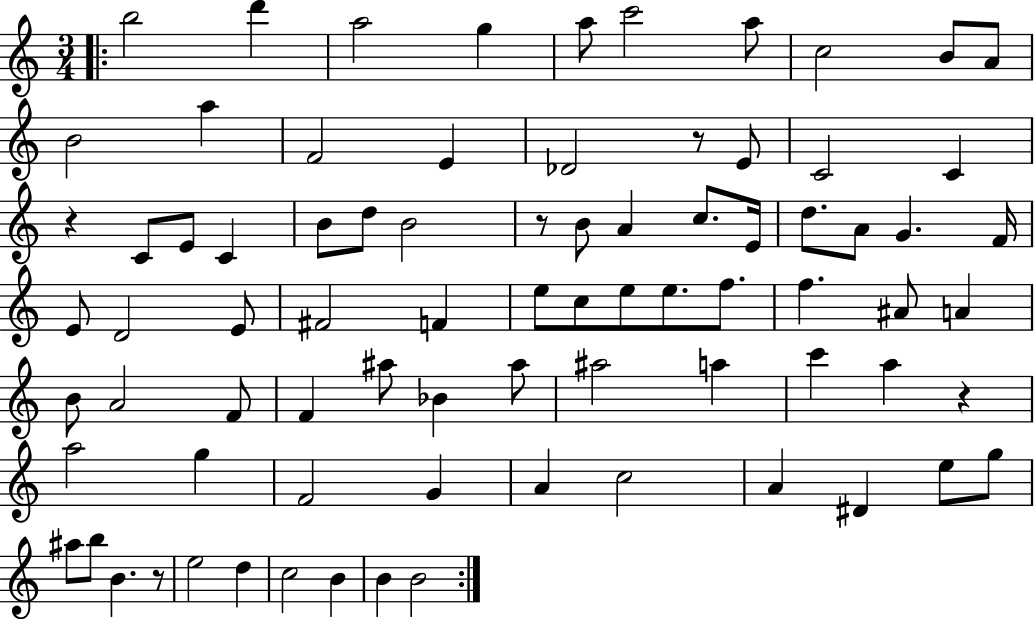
{
  \clef treble
  \numericTimeSignature
  \time 3/4
  \key c \major
  \repeat volta 2 { \bar ".|:" b''2 d'''4 | a''2 g''4 | a''8 c'''2 a''8 | c''2 b'8 a'8 | \break b'2 a''4 | f'2 e'4 | des'2 r8 e'8 | c'2 c'4 | \break r4 c'8 e'8 c'4 | b'8 d''8 b'2 | r8 b'8 a'4 c''8. e'16 | d''8. a'8 g'4. f'16 | \break e'8 d'2 e'8 | fis'2 f'4 | e''8 c''8 e''8 e''8. f''8. | f''4. ais'8 a'4 | \break b'8 a'2 f'8 | f'4 ais''8 bes'4 ais''8 | ais''2 a''4 | c'''4 a''4 r4 | \break a''2 g''4 | f'2 g'4 | a'4 c''2 | a'4 dis'4 e''8 g''8 | \break ais''8 b''8 b'4. r8 | e''2 d''4 | c''2 b'4 | b'4 b'2 | \break }
}